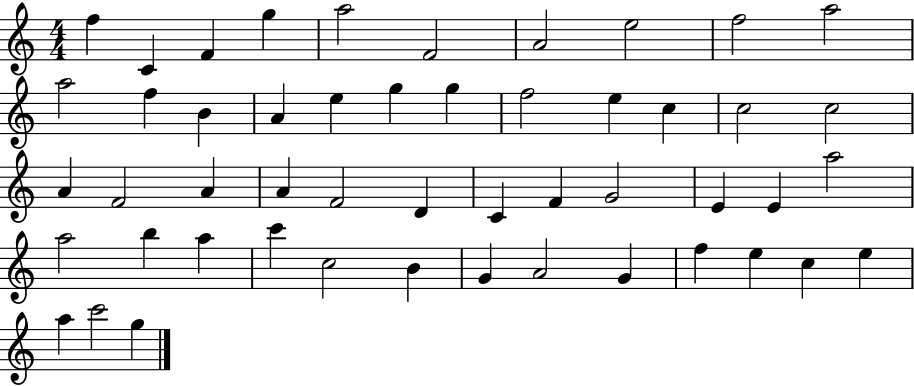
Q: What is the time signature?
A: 4/4